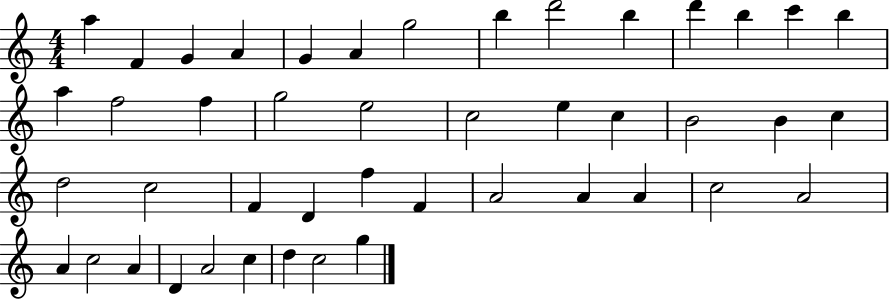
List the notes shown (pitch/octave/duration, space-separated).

A5/q F4/q G4/q A4/q G4/q A4/q G5/h B5/q D6/h B5/q D6/q B5/q C6/q B5/q A5/q F5/h F5/q G5/h E5/h C5/h E5/q C5/q B4/h B4/q C5/q D5/h C5/h F4/q D4/q F5/q F4/q A4/h A4/q A4/q C5/h A4/h A4/q C5/h A4/q D4/q A4/h C5/q D5/q C5/h G5/q